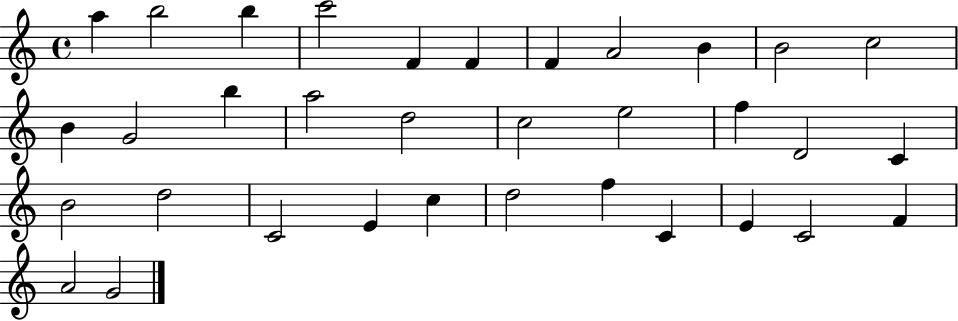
{
  \clef treble
  \time 4/4
  \defaultTimeSignature
  \key c \major
  a''4 b''2 b''4 | c'''2 f'4 f'4 | f'4 a'2 b'4 | b'2 c''2 | \break b'4 g'2 b''4 | a''2 d''2 | c''2 e''2 | f''4 d'2 c'4 | \break b'2 d''2 | c'2 e'4 c''4 | d''2 f''4 c'4 | e'4 c'2 f'4 | \break a'2 g'2 | \bar "|."
}